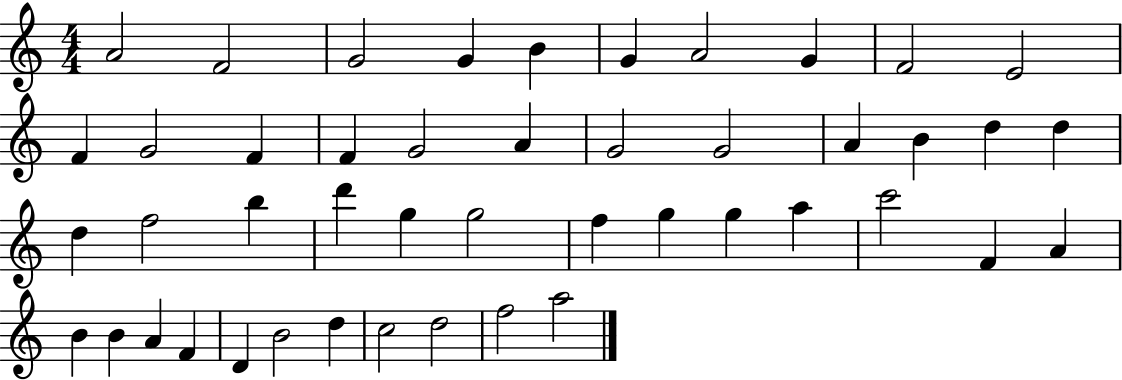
{
  \clef treble
  \numericTimeSignature
  \time 4/4
  \key c \major
  a'2 f'2 | g'2 g'4 b'4 | g'4 a'2 g'4 | f'2 e'2 | \break f'4 g'2 f'4 | f'4 g'2 a'4 | g'2 g'2 | a'4 b'4 d''4 d''4 | \break d''4 f''2 b''4 | d'''4 g''4 g''2 | f''4 g''4 g''4 a''4 | c'''2 f'4 a'4 | \break b'4 b'4 a'4 f'4 | d'4 b'2 d''4 | c''2 d''2 | f''2 a''2 | \break \bar "|."
}